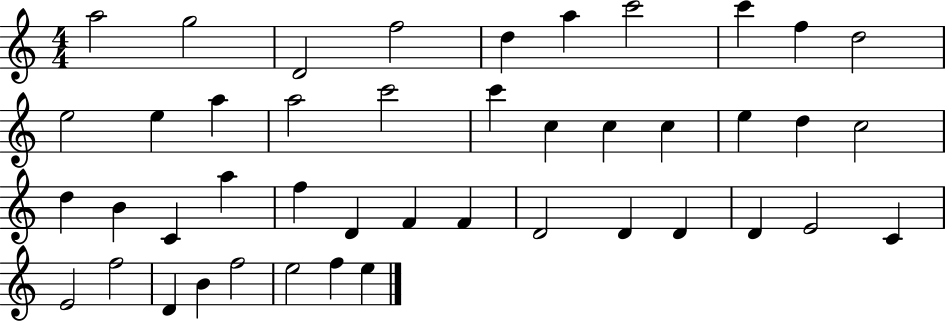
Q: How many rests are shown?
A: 0